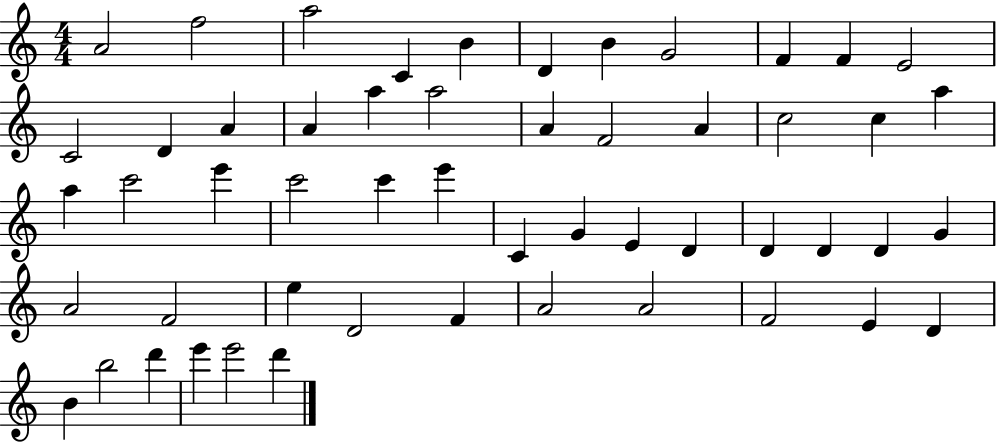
A4/h F5/h A5/h C4/q B4/q D4/q B4/q G4/h F4/q F4/q E4/h C4/h D4/q A4/q A4/q A5/q A5/h A4/q F4/h A4/q C5/h C5/q A5/q A5/q C6/h E6/q C6/h C6/q E6/q C4/q G4/q E4/q D4/q D4/q D4/q D4/q G4/q A4/h F4/h E5/q D4/h F4/q A4/h A4/h F4/h E4/q D4/q B4/q B5/h D6/q E6/q E6/h D6/q